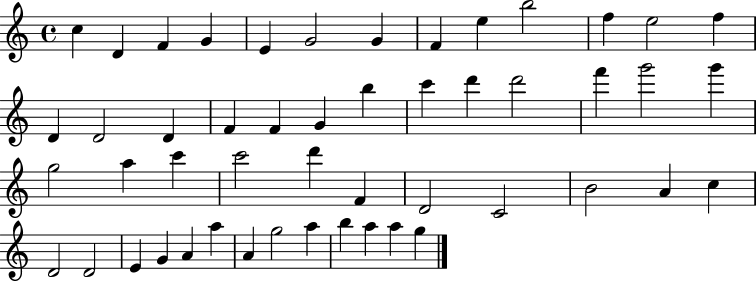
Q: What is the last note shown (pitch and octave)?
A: G5